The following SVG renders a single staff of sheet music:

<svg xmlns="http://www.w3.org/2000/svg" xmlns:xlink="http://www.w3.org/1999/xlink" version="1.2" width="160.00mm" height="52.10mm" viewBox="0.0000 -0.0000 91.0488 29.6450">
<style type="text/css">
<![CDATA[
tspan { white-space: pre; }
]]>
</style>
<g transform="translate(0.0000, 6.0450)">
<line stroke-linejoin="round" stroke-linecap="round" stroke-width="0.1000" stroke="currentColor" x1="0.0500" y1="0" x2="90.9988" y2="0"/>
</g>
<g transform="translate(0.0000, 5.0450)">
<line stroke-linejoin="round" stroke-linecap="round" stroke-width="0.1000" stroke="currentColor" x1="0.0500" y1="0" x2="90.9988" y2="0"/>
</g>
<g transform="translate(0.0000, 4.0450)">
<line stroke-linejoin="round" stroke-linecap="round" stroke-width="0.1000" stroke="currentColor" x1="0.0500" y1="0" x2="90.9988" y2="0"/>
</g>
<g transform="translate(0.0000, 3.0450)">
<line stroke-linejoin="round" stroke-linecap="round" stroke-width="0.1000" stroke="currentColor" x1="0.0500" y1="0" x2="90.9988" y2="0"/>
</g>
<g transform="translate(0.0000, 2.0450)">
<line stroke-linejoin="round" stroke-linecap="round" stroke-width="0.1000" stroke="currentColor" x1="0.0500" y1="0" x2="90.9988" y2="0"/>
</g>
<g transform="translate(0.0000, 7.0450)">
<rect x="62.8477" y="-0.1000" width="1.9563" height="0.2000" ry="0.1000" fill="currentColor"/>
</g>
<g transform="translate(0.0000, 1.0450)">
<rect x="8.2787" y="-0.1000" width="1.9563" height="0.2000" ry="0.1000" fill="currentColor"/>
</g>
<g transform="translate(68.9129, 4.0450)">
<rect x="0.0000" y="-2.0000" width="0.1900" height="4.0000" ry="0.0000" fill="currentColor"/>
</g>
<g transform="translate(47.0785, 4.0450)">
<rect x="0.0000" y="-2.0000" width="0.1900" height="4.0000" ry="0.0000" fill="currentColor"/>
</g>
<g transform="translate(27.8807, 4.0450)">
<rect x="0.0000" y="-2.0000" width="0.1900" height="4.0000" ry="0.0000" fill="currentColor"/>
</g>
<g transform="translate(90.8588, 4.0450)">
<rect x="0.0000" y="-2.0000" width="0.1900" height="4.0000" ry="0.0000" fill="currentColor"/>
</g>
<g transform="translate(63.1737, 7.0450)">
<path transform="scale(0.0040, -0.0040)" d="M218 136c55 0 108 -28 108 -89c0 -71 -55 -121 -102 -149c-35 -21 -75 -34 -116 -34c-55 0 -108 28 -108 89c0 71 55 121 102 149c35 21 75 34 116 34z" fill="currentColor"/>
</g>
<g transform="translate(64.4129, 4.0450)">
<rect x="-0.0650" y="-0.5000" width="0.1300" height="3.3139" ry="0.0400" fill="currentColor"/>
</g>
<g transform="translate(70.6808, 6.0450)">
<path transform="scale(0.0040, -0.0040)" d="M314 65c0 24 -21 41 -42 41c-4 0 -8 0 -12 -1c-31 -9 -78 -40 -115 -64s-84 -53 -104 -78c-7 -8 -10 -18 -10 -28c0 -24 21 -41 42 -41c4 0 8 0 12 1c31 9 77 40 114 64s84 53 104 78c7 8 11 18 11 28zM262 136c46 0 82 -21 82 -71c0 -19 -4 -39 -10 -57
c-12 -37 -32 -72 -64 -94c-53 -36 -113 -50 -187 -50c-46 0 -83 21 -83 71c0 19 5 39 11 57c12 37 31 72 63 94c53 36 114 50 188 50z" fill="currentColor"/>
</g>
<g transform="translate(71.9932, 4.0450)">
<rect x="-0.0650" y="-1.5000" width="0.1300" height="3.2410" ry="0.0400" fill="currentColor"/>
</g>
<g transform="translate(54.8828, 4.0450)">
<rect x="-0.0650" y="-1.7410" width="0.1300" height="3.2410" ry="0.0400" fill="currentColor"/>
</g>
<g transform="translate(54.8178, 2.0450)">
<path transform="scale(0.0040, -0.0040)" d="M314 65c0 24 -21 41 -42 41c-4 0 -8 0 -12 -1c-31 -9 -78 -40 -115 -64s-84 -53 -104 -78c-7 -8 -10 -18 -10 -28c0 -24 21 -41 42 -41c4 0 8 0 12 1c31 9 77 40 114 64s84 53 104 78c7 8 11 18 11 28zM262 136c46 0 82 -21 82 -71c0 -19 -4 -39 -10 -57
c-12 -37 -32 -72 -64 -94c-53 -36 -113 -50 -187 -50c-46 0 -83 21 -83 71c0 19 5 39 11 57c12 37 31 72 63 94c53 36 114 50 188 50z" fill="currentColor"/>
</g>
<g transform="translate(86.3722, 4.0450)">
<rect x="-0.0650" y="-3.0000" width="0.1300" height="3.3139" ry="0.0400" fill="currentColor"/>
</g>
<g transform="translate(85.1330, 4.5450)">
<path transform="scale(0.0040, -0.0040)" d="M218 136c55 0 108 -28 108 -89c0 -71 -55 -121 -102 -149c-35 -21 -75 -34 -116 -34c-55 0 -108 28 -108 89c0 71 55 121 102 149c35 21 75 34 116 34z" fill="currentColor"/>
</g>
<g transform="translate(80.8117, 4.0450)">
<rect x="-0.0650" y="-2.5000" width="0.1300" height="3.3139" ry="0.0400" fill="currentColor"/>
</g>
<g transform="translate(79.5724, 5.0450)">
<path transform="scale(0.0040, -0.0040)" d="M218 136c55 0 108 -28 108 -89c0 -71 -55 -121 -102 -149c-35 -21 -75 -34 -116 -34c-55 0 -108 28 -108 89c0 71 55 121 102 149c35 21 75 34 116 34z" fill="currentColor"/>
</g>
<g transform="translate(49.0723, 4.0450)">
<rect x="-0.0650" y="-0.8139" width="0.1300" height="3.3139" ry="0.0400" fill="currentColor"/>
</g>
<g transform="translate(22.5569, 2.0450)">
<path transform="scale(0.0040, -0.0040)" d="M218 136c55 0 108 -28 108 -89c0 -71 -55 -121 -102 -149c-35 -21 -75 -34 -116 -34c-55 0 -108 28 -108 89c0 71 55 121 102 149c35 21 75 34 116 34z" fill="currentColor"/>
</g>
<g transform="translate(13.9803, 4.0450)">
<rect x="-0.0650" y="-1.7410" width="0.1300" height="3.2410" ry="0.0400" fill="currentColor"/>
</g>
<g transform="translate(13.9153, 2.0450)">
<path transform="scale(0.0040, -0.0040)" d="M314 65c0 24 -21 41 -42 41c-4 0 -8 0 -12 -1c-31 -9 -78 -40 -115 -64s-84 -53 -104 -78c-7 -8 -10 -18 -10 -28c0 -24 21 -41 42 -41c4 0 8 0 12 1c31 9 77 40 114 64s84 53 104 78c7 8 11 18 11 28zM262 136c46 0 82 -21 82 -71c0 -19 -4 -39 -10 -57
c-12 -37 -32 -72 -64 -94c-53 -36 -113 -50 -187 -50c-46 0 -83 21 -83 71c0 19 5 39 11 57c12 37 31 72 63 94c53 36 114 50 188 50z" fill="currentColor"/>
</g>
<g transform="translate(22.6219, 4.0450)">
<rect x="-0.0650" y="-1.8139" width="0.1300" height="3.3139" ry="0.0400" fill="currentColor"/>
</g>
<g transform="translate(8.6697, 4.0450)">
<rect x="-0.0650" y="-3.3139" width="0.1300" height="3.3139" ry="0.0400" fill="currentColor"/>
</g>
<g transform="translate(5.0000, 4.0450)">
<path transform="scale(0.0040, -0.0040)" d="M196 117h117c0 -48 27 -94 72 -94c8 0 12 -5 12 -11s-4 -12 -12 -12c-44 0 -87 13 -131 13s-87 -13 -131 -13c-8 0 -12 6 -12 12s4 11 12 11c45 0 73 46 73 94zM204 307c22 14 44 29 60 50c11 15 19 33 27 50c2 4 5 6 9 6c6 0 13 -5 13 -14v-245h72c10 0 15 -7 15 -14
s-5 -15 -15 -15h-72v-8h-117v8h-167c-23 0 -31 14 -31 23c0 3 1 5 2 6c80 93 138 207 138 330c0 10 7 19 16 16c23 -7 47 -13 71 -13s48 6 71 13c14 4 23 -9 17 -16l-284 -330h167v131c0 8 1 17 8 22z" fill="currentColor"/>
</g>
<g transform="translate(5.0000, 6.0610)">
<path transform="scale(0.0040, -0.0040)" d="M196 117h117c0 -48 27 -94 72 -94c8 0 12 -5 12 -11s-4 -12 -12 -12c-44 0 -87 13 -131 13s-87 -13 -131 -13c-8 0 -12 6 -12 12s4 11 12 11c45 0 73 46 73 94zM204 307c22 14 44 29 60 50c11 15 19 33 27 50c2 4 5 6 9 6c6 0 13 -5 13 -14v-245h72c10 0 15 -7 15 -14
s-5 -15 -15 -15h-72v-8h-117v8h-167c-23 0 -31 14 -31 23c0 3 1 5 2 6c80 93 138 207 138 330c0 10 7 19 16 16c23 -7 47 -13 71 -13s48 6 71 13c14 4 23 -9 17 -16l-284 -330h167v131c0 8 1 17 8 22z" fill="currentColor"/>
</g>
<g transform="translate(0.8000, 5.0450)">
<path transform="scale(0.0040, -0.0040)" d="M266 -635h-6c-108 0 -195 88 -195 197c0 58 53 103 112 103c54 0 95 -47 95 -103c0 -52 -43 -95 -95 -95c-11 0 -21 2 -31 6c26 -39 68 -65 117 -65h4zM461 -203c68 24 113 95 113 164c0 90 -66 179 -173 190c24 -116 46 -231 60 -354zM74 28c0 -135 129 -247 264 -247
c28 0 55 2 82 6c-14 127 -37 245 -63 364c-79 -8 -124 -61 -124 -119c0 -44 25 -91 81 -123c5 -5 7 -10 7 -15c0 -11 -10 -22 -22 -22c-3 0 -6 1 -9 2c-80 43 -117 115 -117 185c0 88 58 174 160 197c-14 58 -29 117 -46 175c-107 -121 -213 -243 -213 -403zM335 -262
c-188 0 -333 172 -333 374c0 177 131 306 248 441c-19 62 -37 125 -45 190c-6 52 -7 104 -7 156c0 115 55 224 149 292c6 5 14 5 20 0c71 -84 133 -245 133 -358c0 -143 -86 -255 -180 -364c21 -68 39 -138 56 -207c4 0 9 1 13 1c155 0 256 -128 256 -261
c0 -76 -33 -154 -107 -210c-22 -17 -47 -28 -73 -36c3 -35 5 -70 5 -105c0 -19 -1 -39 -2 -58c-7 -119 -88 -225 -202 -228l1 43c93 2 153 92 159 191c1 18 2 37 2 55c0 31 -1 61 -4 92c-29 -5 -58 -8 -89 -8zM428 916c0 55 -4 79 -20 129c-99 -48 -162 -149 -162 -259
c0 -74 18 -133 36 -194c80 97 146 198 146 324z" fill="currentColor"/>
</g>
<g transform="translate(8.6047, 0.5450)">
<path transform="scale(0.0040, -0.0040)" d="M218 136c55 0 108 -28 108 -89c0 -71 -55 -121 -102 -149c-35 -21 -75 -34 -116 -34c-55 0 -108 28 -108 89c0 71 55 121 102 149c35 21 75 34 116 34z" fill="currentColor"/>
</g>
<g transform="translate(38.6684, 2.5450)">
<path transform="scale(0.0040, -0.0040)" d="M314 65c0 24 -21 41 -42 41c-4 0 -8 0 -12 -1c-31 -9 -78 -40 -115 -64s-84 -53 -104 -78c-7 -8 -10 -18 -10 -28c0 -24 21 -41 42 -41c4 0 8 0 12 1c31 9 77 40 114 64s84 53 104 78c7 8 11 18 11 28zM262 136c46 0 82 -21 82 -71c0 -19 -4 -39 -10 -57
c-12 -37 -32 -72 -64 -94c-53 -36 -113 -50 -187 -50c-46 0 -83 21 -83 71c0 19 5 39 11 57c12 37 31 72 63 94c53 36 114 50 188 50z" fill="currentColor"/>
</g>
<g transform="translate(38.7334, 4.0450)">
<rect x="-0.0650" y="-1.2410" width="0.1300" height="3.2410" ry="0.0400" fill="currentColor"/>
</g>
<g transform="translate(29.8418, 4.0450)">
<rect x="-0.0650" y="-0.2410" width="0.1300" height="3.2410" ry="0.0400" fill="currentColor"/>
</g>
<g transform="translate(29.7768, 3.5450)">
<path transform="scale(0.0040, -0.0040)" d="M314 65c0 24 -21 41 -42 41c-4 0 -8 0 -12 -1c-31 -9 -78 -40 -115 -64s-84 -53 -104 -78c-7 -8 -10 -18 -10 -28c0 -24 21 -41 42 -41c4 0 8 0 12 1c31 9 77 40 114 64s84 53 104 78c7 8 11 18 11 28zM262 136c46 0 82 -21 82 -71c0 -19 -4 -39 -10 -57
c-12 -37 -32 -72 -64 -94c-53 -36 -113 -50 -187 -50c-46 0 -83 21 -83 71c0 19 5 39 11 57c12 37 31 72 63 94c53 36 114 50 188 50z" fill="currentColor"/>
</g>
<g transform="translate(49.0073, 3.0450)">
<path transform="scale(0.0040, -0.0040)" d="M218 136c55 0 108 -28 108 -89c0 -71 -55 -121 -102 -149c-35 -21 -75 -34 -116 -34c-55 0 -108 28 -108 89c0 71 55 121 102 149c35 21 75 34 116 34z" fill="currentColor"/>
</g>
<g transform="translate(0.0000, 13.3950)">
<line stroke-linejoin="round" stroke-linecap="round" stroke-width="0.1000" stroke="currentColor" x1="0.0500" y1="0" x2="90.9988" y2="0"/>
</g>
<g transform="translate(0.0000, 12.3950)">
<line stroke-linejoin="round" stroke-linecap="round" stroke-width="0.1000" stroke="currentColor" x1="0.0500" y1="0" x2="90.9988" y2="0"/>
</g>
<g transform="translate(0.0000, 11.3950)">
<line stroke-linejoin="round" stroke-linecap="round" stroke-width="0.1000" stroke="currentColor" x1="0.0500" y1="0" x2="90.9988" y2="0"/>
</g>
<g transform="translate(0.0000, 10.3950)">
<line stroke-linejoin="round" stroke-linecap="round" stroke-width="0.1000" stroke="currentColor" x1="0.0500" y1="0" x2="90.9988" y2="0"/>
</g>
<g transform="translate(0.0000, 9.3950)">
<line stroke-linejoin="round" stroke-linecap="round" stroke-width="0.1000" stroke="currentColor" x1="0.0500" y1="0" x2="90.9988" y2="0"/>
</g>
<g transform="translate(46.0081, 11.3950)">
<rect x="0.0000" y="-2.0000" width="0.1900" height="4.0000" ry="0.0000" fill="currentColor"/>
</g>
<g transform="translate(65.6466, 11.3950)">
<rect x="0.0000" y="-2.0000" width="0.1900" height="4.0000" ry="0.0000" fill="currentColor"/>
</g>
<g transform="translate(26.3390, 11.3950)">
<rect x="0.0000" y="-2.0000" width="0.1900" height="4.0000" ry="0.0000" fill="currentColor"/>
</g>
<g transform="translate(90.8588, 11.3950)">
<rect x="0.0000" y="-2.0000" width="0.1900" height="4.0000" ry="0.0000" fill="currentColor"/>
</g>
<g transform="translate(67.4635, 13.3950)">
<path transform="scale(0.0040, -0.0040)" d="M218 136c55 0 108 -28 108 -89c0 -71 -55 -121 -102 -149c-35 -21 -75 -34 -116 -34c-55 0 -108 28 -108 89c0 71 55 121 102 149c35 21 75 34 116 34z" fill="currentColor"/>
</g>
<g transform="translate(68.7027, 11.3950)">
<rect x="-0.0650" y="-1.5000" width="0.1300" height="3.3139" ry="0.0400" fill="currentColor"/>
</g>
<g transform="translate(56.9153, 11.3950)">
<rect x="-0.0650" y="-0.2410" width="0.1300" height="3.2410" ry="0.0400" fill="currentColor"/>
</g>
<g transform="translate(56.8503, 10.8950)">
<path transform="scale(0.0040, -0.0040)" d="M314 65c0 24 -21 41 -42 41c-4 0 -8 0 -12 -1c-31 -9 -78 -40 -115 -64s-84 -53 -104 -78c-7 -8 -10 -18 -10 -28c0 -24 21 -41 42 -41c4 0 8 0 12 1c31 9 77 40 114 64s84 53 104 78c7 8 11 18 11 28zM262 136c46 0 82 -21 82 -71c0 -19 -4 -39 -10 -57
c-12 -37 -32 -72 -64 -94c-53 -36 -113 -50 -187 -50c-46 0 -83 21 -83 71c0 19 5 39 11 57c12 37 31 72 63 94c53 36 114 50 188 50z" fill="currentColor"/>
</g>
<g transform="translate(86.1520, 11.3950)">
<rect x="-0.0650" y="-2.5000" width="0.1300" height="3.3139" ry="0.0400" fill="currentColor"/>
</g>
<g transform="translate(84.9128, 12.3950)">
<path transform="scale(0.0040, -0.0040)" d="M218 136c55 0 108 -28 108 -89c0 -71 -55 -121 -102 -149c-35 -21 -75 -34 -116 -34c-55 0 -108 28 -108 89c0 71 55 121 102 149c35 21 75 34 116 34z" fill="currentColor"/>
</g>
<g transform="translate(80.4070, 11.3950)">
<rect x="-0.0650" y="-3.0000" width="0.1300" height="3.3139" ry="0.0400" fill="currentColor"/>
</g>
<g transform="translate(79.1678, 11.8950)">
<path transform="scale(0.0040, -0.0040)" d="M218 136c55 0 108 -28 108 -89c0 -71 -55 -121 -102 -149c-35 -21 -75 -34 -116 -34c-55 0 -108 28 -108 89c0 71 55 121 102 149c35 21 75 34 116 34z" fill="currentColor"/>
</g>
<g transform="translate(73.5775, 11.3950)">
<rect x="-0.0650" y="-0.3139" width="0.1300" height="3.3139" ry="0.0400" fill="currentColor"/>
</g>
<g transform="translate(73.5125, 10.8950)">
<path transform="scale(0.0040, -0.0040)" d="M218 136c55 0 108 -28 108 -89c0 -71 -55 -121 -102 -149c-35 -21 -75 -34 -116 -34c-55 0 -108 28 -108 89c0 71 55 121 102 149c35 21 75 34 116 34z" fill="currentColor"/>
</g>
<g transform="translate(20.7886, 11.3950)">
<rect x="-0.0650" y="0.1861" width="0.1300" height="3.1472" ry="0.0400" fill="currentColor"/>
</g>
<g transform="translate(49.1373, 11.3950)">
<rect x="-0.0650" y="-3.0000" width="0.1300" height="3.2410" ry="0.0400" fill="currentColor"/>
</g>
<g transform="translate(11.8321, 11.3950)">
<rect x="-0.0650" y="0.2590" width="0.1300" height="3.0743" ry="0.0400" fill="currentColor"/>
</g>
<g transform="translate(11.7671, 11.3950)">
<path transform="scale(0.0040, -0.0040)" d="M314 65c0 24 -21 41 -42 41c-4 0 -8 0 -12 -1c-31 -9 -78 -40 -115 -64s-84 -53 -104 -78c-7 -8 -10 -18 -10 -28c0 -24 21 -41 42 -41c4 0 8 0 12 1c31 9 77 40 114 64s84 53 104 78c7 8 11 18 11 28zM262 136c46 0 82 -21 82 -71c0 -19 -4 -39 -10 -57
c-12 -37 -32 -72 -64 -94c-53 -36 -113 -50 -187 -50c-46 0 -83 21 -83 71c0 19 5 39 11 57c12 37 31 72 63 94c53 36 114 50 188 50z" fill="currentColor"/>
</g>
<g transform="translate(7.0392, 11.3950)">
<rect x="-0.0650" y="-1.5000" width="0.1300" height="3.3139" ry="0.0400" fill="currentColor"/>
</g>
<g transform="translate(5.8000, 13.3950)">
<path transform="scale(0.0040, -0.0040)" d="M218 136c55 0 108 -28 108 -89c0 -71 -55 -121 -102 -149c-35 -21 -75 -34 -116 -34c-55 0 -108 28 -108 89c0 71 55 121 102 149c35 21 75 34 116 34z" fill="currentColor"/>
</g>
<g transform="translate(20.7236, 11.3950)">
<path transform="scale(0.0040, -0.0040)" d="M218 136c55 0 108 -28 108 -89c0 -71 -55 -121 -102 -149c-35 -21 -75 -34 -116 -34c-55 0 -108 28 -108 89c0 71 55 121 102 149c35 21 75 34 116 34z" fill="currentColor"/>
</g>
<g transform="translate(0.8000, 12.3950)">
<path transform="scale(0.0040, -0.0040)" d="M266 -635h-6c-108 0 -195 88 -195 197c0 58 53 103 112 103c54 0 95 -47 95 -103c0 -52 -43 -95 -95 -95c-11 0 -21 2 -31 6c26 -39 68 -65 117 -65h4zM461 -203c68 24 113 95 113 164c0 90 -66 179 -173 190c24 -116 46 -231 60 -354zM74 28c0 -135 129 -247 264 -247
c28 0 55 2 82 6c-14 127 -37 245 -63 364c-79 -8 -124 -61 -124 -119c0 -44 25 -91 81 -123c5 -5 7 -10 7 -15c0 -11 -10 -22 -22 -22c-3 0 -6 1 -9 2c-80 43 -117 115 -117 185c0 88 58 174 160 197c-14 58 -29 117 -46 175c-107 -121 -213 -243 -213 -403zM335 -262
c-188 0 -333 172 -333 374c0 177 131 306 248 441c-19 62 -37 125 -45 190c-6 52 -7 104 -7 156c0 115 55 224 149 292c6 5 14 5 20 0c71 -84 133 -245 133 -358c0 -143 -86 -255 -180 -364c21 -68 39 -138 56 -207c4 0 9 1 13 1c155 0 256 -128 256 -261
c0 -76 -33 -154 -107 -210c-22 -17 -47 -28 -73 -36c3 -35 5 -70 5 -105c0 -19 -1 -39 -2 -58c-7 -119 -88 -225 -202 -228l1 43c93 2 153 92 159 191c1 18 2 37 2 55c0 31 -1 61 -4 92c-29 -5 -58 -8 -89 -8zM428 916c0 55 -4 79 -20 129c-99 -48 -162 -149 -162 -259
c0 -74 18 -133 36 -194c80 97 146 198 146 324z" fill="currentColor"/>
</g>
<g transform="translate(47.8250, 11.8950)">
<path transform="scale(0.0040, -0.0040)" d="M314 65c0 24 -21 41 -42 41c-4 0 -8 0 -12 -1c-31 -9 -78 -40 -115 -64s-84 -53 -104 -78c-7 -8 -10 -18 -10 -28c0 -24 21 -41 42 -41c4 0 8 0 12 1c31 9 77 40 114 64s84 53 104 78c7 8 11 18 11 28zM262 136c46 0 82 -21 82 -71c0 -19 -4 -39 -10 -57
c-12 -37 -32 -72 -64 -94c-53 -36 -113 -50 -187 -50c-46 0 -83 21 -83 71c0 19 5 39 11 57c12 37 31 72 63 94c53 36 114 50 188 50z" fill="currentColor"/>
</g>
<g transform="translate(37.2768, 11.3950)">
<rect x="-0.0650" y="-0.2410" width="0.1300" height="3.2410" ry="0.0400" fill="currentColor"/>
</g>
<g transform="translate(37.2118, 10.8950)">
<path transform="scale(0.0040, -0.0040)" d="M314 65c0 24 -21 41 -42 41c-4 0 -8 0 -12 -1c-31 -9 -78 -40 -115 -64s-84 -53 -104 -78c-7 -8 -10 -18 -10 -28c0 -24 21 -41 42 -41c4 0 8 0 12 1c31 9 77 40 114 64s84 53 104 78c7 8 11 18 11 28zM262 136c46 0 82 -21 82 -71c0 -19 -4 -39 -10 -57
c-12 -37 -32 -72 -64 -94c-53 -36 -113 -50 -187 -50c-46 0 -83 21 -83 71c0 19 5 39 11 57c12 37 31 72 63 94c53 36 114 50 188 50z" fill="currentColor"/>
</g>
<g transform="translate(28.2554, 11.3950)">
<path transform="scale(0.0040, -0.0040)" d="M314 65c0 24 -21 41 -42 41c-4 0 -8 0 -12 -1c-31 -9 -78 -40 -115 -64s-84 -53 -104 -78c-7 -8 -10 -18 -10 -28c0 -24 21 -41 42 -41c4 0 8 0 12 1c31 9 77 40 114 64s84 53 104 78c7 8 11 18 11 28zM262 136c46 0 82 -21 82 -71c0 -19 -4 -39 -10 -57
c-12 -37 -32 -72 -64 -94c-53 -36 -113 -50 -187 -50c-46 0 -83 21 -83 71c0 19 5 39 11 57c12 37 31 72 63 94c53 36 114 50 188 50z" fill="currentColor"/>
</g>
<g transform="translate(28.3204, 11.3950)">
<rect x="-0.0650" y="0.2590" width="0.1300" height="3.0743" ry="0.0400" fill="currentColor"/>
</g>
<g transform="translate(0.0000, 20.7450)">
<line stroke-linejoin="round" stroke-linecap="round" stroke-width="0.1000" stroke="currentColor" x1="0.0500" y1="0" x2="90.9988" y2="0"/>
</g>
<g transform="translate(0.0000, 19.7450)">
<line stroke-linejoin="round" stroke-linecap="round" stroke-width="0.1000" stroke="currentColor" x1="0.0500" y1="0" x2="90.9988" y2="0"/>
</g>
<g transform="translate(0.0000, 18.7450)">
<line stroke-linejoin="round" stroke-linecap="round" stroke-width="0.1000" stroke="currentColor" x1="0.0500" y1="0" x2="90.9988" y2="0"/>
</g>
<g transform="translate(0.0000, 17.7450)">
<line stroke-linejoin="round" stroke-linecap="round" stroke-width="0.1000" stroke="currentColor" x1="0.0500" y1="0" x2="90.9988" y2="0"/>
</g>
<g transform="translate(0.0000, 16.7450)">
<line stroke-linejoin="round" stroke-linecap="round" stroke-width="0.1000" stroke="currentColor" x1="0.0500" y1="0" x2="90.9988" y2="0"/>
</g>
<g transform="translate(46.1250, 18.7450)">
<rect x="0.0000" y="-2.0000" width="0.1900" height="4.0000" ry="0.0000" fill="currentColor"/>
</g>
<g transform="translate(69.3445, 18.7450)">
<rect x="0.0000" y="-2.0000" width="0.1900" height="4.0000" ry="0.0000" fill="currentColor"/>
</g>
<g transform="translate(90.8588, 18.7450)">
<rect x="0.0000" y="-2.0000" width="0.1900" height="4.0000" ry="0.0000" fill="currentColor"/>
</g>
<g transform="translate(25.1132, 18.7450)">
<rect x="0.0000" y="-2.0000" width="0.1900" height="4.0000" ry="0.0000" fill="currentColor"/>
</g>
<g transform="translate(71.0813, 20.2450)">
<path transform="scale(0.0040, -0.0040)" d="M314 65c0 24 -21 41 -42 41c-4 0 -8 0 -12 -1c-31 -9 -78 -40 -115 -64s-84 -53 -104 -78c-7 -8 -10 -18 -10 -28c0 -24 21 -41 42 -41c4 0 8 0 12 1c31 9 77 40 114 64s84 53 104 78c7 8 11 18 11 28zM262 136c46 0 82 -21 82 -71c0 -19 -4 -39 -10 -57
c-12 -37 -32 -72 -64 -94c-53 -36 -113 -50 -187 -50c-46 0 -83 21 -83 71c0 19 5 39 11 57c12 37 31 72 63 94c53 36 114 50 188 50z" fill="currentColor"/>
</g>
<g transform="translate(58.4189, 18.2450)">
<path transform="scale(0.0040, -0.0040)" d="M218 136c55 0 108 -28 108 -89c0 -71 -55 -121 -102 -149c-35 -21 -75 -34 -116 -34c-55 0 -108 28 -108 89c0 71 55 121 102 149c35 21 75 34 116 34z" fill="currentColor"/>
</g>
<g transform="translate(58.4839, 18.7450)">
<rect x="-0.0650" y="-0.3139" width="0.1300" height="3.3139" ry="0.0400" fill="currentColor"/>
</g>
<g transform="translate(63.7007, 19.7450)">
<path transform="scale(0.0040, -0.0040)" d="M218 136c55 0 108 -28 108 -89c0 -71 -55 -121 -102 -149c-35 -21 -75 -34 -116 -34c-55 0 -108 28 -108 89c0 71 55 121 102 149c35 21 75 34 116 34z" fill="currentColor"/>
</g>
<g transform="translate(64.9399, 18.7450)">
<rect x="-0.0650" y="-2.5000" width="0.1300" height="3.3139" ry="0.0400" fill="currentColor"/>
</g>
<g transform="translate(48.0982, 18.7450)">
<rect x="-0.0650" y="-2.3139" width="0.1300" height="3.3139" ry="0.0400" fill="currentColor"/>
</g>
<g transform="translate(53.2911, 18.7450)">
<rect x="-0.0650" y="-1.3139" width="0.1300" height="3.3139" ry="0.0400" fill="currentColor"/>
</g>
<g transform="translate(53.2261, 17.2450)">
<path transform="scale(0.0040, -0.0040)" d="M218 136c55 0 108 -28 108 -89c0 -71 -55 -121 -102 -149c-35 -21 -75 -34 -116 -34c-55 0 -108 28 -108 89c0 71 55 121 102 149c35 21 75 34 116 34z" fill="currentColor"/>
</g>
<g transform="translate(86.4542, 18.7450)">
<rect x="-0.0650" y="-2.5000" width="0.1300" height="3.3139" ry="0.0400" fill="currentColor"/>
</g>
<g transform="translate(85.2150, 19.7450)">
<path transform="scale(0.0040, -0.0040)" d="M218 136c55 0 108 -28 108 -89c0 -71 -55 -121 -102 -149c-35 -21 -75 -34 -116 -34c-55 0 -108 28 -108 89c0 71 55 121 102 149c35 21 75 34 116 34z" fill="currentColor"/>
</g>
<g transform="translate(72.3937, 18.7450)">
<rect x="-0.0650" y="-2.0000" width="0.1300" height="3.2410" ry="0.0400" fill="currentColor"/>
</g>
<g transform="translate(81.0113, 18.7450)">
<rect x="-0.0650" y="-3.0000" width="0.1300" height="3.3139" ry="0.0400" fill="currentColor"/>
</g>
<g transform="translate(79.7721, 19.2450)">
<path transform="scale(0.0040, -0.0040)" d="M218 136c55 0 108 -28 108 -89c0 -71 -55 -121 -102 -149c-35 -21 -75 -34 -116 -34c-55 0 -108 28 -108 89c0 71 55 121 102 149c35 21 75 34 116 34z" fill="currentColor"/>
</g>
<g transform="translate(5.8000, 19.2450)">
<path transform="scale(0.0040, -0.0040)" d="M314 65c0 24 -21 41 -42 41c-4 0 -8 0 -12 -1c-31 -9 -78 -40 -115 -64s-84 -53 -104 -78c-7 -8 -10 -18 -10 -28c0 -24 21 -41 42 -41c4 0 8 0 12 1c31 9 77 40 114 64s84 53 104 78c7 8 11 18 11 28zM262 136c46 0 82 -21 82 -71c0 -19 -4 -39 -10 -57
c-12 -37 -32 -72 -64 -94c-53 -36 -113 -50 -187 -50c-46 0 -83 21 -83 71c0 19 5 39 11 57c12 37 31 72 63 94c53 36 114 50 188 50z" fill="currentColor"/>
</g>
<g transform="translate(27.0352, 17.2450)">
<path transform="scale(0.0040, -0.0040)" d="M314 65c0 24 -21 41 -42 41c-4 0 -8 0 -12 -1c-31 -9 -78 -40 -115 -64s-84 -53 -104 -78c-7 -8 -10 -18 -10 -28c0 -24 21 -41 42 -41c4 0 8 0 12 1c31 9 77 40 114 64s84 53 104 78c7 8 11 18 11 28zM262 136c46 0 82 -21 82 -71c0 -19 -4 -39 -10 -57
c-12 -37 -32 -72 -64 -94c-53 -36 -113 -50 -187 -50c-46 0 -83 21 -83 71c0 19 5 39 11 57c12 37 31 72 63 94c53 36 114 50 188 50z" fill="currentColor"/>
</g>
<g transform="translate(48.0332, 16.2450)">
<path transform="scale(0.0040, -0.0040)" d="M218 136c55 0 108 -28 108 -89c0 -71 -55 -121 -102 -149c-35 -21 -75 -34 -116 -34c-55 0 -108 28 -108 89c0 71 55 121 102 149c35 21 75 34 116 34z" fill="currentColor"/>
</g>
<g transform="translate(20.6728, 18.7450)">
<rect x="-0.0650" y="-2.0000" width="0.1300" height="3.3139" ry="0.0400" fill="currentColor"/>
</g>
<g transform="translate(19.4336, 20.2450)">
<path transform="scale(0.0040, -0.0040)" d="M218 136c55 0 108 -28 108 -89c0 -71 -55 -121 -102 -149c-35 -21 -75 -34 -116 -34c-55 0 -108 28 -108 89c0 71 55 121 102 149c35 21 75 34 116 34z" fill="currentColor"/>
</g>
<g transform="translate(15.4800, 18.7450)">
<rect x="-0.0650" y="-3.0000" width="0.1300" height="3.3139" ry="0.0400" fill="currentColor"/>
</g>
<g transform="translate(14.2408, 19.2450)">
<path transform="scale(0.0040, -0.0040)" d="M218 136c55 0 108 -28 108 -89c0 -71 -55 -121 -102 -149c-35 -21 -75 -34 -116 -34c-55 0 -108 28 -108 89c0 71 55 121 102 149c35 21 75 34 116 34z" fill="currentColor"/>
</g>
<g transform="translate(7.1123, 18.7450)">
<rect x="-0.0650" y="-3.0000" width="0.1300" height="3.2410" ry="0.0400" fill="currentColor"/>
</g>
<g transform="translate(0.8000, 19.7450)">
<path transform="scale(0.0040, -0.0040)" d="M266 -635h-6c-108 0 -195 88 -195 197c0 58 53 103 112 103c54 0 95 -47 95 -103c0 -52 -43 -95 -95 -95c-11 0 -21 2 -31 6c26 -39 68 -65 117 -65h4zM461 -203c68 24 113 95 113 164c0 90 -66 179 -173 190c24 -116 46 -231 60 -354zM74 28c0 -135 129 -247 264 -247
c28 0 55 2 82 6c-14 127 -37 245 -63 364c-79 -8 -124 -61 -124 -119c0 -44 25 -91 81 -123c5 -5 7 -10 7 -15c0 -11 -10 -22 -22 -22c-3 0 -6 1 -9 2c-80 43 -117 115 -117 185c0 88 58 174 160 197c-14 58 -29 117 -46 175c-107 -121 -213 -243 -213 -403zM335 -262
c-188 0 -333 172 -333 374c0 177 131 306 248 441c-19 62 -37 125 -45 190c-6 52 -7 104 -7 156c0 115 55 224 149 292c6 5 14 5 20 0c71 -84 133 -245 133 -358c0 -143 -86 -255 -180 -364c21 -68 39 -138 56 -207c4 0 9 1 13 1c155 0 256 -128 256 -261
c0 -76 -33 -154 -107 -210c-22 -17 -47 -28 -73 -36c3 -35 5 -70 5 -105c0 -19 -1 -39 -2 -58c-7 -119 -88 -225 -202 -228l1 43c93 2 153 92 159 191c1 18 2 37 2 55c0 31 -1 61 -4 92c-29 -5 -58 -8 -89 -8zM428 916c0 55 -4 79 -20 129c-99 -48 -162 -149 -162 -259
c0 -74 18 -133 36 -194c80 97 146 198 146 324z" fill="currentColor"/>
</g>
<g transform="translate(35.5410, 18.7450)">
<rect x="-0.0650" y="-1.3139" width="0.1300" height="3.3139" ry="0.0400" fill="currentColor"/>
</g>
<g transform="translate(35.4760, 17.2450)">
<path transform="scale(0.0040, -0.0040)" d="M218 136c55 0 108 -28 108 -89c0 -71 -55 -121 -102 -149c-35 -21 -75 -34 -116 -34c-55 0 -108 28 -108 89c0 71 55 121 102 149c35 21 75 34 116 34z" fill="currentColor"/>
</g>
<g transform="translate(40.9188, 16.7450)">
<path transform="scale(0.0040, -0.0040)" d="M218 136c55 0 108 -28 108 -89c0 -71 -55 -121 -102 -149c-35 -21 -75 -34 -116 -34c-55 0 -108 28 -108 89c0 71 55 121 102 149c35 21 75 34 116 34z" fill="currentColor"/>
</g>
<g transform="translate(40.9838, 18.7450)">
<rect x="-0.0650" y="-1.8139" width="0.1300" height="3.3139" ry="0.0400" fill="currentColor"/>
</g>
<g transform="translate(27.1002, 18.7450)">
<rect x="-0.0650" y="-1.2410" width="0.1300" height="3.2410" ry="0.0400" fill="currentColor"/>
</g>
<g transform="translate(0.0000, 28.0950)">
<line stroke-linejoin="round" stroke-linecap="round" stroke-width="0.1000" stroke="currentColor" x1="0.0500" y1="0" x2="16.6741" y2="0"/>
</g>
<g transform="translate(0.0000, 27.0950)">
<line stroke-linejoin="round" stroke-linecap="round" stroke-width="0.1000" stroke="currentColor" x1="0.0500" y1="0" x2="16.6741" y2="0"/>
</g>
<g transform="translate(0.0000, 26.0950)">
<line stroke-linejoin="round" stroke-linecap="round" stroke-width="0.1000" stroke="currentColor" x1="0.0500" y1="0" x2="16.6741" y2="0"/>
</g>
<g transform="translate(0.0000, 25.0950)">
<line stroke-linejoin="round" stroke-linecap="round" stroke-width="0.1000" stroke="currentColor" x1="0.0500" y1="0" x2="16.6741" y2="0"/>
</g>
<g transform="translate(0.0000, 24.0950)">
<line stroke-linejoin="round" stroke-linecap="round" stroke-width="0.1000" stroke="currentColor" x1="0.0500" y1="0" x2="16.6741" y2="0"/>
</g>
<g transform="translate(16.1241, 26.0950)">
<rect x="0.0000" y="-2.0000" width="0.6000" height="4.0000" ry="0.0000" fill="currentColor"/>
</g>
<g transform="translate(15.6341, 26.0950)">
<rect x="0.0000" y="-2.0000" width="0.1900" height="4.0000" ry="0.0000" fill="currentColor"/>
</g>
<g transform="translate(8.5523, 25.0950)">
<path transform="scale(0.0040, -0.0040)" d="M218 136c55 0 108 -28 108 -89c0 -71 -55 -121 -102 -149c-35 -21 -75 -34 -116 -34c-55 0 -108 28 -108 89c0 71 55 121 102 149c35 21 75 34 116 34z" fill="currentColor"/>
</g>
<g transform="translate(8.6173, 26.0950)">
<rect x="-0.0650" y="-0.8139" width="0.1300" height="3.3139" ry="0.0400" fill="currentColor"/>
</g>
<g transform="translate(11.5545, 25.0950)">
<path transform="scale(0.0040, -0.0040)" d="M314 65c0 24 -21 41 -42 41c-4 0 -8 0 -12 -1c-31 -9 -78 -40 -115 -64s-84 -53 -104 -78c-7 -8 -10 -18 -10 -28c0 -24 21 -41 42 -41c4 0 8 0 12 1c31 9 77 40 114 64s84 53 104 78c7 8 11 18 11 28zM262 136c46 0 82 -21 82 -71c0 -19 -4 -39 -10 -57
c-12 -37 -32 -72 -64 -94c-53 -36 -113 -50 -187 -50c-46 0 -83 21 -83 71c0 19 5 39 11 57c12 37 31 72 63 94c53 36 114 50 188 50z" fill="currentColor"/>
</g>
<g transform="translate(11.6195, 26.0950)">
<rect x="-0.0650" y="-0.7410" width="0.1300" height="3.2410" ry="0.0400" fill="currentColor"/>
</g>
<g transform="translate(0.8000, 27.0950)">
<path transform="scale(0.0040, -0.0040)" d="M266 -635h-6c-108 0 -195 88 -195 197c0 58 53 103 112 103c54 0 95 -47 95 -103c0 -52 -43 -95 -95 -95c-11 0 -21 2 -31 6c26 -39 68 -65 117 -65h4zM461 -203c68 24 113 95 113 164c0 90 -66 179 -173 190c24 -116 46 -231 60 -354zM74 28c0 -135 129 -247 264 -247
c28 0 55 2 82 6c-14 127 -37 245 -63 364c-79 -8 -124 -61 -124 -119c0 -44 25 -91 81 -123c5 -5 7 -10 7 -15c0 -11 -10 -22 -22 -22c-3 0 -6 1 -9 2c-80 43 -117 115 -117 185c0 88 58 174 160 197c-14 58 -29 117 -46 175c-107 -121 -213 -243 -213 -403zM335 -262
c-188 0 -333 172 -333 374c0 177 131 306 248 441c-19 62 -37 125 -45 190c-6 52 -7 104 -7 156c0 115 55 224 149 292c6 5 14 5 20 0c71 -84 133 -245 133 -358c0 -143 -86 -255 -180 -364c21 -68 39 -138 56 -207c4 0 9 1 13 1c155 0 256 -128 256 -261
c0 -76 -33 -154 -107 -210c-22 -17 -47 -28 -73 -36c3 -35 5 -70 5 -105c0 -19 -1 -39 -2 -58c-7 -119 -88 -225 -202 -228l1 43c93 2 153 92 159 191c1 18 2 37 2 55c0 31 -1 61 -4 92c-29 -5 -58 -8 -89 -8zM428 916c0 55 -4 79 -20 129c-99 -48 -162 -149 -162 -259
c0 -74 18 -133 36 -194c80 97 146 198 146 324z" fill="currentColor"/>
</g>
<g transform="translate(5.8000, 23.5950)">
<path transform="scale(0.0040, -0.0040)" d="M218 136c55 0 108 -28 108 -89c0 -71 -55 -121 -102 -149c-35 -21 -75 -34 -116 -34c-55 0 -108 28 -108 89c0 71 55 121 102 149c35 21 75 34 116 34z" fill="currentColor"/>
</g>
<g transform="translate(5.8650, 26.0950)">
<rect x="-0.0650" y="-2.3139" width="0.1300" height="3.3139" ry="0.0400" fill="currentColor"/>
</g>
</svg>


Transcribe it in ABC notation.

X:1
T:
M:4/4
L:1/8
K:C
b2 f4 f2 | c4 e4 | d2 f4 C2 | E4 G2 A2 |
E2 B4 B2 | B4 c4 | A4 c4 | E2 c2 A2 G2 |
A4 A2 F2 | e4 e2 f2 | g2 e2 c2 G2 | F4 A2 G2 |
g2 d2 d4 |]